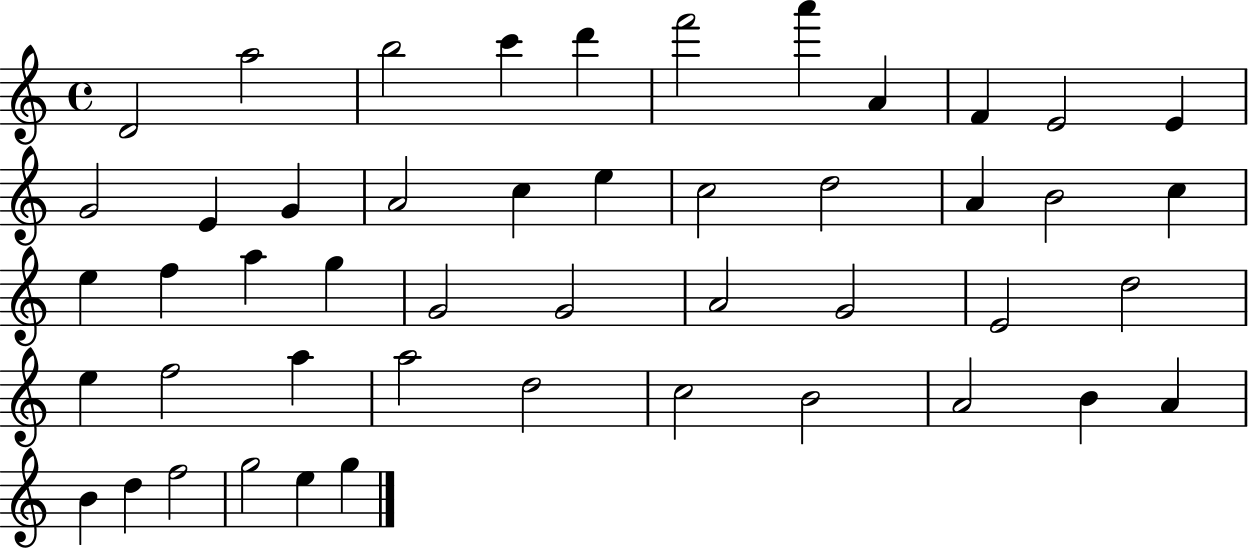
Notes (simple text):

D4/h A5/h B5/h C6/q D6/q F6/h A6/q A4/q F4/q E4/h E4/q G4/h E4/q G4/q A4/h C5/q E5/q C5/h D5/h A4/q B4/h C5/q E5/q F5/q A5/q G5/q G4/h G4/h A4/h G4/h E4/h D5/h E5/q F5/h A5/q A5/h D5/h C5/h B4/h A4/h B4/q A4/q B4/q D5/q F5/h G5/h E5/q G5/q